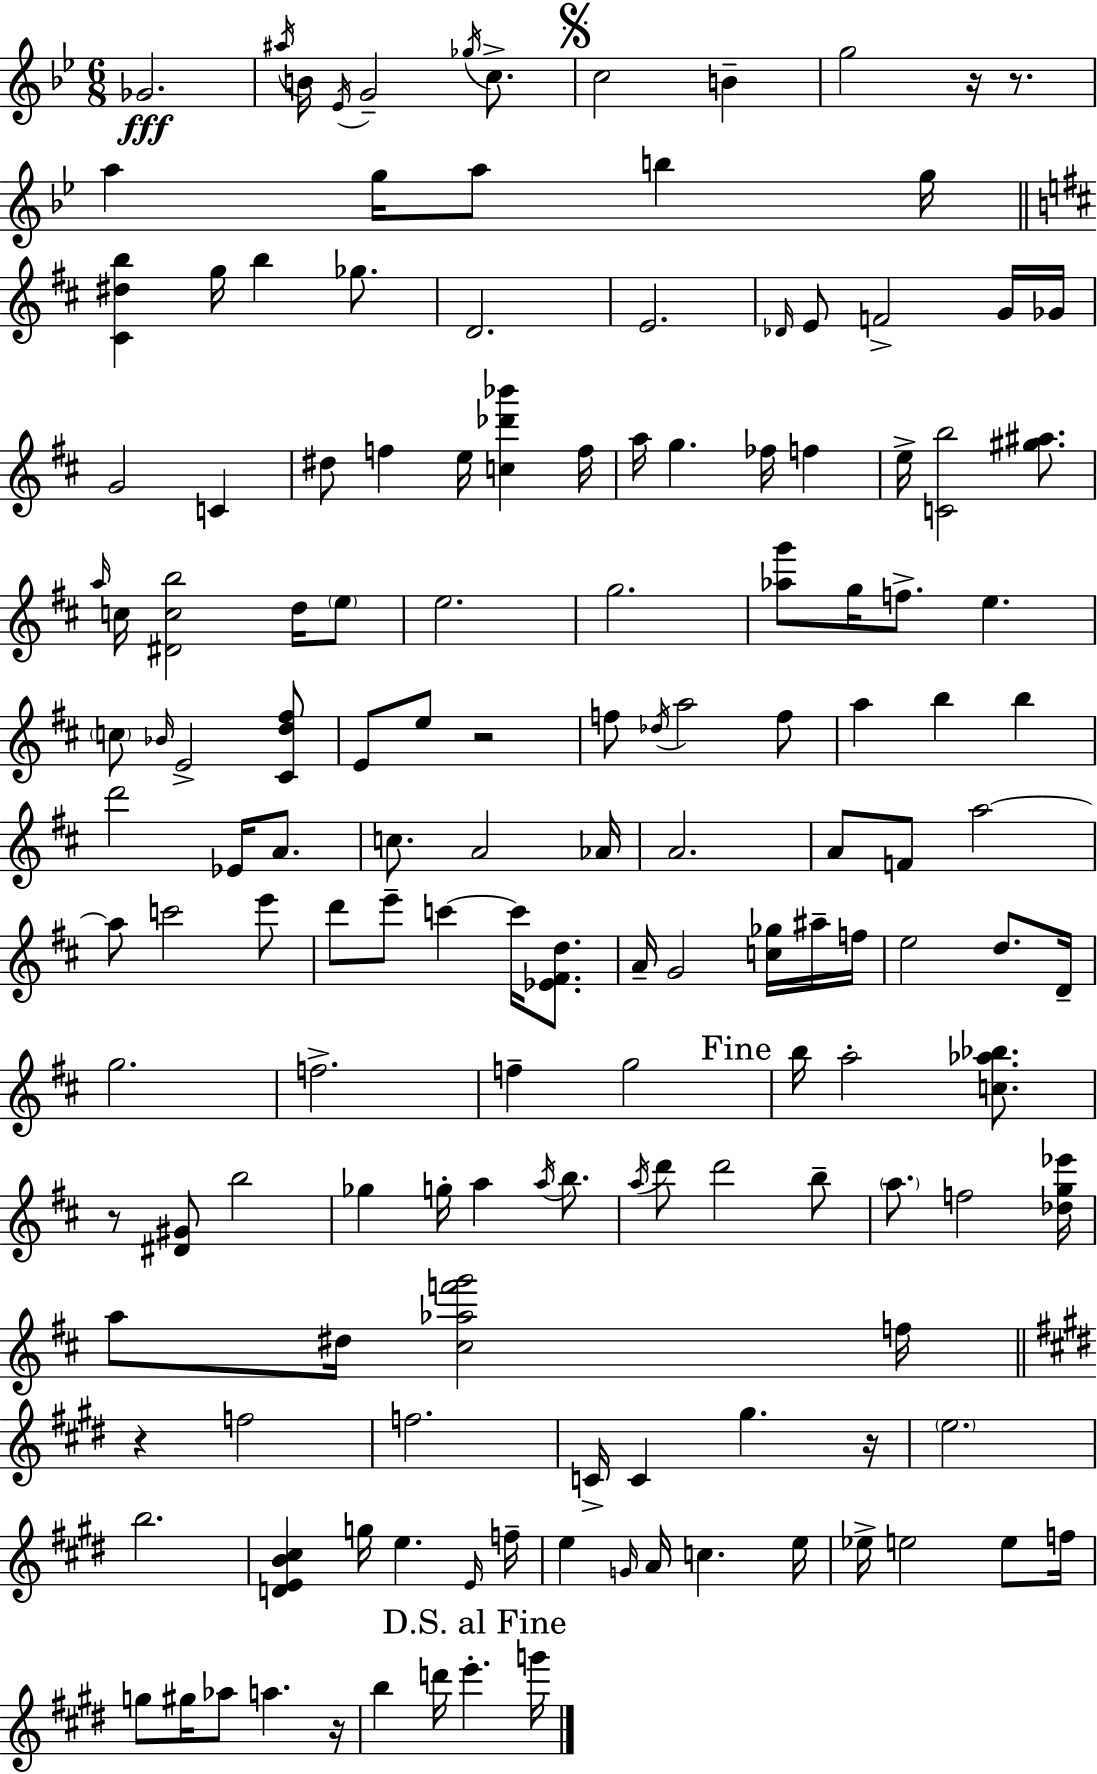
Gb4/h. {A#5/s} B4/s {Eb4/s} G4/h {Gb5/s} C5/e. C5/h B4/q G5/h R/s R/e. A5/q G5/s A5/e B5/q G5/s [C#4,D#5,B5]/q G5/s B5/q Gb5/e. D4/h. E4/h. {Db4/s} E4/e F4/h G4/s Gb4/s G4/h C4/q D#5/e F5/q E5/s [C5,Db6,Bb6]/q F5/s A5/s G5/q. Fb5/s F5/q E5/s [C4,B5]/h [G#5,A#5]/e. {A5/s} C5/s [D#4,C5,B5]/h D5/s E5/e E5/h. G5/h. [Ab5,G6]/e G5/s F5/e. E5/q. C5/e {Bb4/s} E4/h [C#4,D5,F#5]/e E4/e E5/e R/h F5/e {Db5/s} A5/h F5/e A5/q B5/q B5/q D6/h Eb4/s A4/e. C5/e. A4/h Ab4/s A4/h. A4/e F4/e A5/h A5/e C6/h E6/e D6/e E6/e C6/q C6/s [Eb4,F#4,D5]/e. A4/s G4/h [C5,Gb5]/s A#5/s F5/s E5/h D5/e. D4/s G5/h. F5/h. F5/q G5/h B5/s A5/h [C5,Ab5,Bb5]/e. R/e [D#4,G#4]/e B5/h Gb5/q G5/s A5/q {A5/s} B5/e. {A5/s} D6/e D6/h B5/e A5/e. F5/h [Db5,G5,Eb6]/s A5/e D#5/s [C#5,Ab5,F6,G6]/h F5/s R/q F5/h F5/h. C4/s C4/q G#5/q. R/s E5/h. B5/h. [D4,E4,B4,C#5]/q G5/s E5/q. {E4/s} F5/s E5/q {G4/s} A4/s C5/q. E5/s Eb5/s E5/h E5/e F5/s G5/e G#5/s Ab5/e A5/q. R/s B5/q D6/s E6/q. G6/s